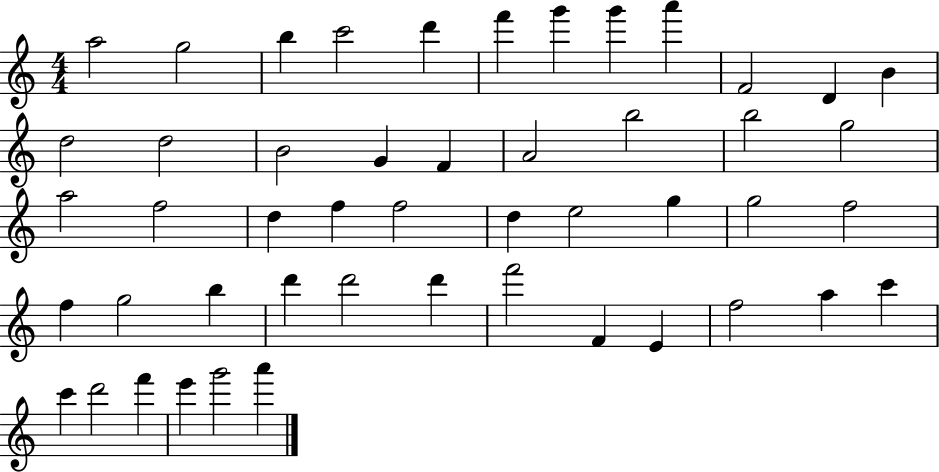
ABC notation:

X:1
T:
M:4/4
L:1/8
K:C
a4 g4 | b2 c'4 d'2 | f'2 g'2 g'2 a'2 | F4 D2 B2 |
d4 d4 | B4 G2 F2 | A4 b4 | b4 g4 |
a4 f4 | d2 f2 f4 | d2 e4 g2 | g4 f4 |
f2 g4 b2 | d'2 d'4 d'2 | f'4 F2 E2 | f4 a2 c'2 |
c'2 d'4 f'2 | e'2 g'4 a'2 |]